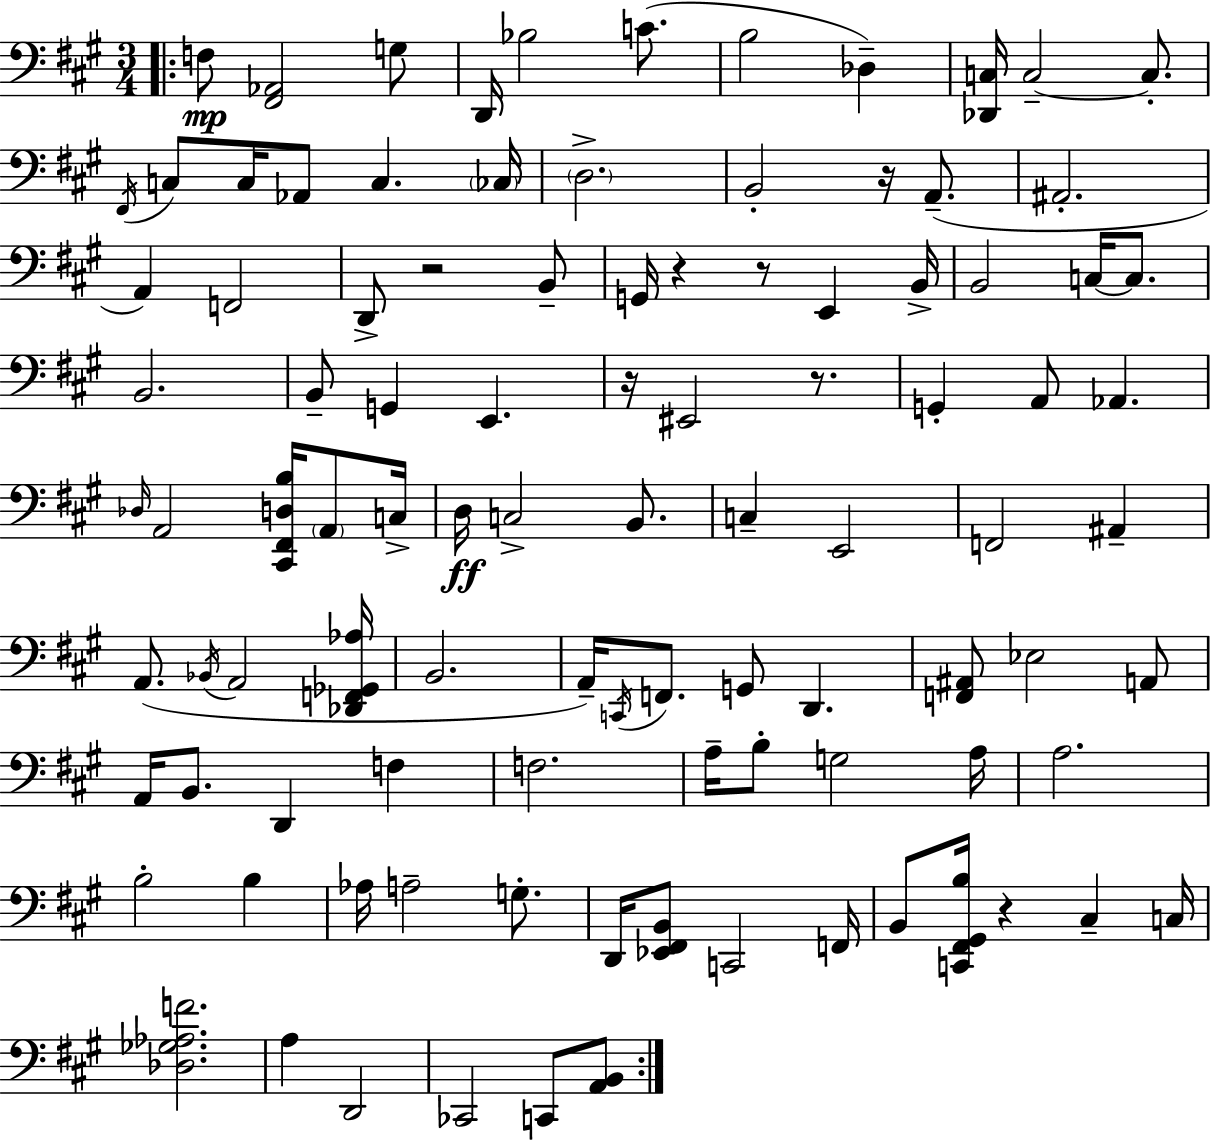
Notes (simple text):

F3/e [F#2,Ab2]/h G3/e D2/s Bb3/h C4/e. B3/h Db3/q [Db2,C3]/s C3/h C3/e. {F#2/s} C3/e C3/s Ab2/e C3/q. Cb3/s D3/h. B2/h R/s A2/e. A#2/h. A2/q F2/h D2/e R/h B2/e G2/s R/q R/e E2/q B2/s B2/h C3/s C3/e. B2/h. B2/e G2/q E2/q. R/s E#2/h R/e. G2/q A2/e Ab2/q. {Db3/s} A2/h [C#2,F#2,D3,B3]/s A2/e C3/s D3/s C3/h B2/e. C3/q E2/h F2/h A#2/q A2/e. {Bb2/s} A2/h [Db2,F2,Gb2,Ab3]/s B2/h. A2/s {C2/s} F2/e. G2/e D2/q. [F2,A#2]/e Eb3/h A2/e A2/s B2/e. D2/q F3/q F3/h. A3/s B3/e G3/h A3/s A3/h. B3/h B3/q Ab3/s A3/h G3/e. D2/s [Eb2,F#2,B2]/e C2/h F2/s B2/e [C2,F#2,G#2,B3]/s R/q C#3/q C3/s [Db3,Gb3,Ab3,F4]/h. A3/q D2/h Cb2/h C2/e [A2,B2]/e